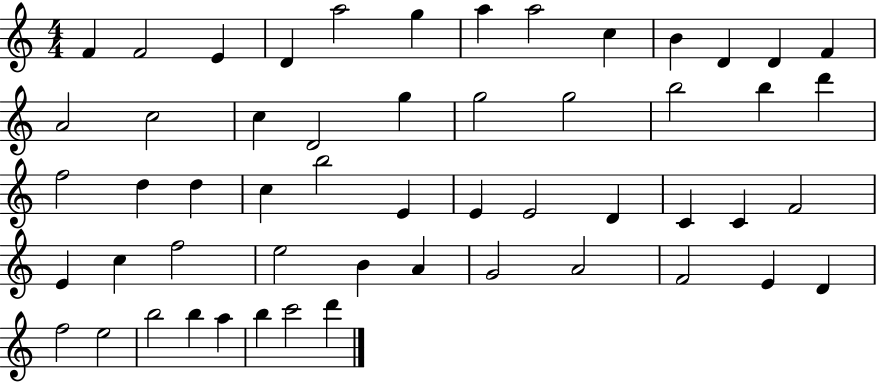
{
  \clef treble
  \numericTimeSignature
  \time 4/4
  \key c \major
  f'4 f'2 e'4 | d'4 a''2 g''4 | a''4 a''2 c''4 | b'4 d'4 d'4 f'4 | \break a'2 c''2 | c''4 d'2 g''4 | g''2 g''2 | b''2 b''4 d'''4 | \break f''2 d''4 d''4 | c''4 b''2 e'4 | e'4 e'2 d'4 | c'4 c'4 f'2 | \break e'4 c''4 f''2 | e''2 b'4 a'4 | g'2 a'2 | f'2 e'4 d'4 | \break f''2 e''2 | b''2 b''4 a''4 | b''4 c'''2 d'''4 | \bar "|."
}